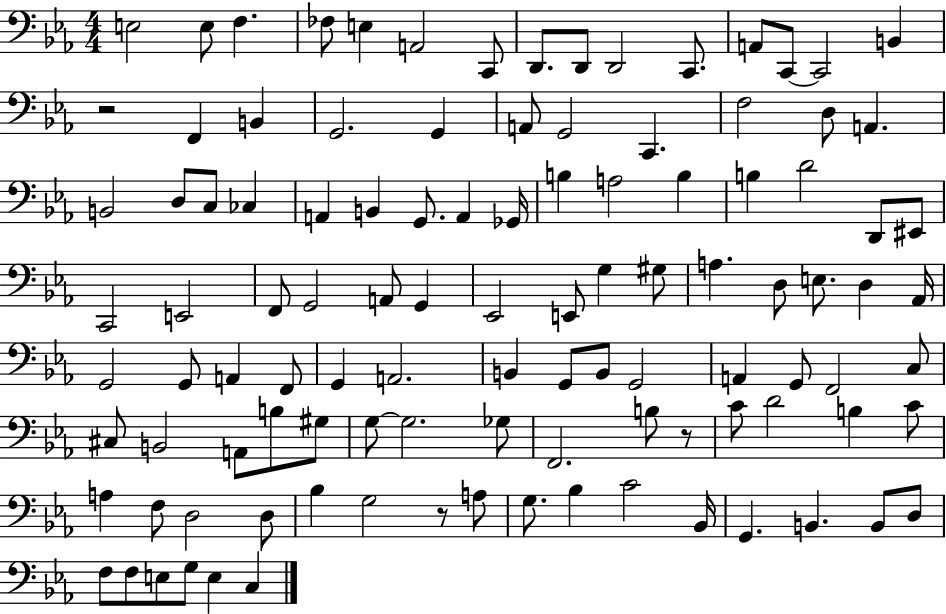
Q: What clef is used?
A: bass